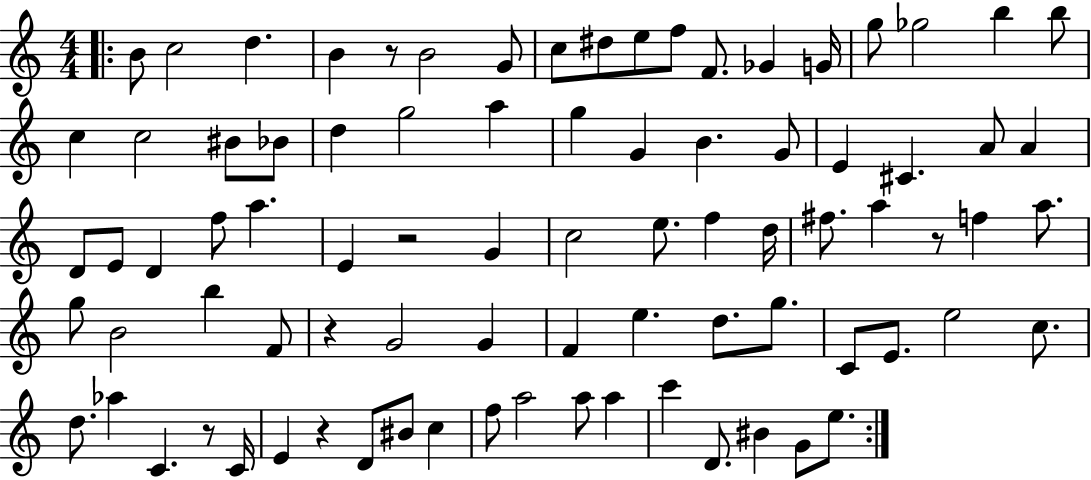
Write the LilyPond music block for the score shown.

{
  \clef treble
  \numericTimeSignature
  \time 4/4
  \key c \major
  \repeat volta 2 { \bar ".|:" b'8 c''2 d''4. | b'4 r8 b'2 g'8 | c''8 dis''8 e''8 f''8 f'8. ges'4 g'16 | g''8 ges''2 b''4 b''8 | \break c''4 c''2 bis'8 bes'8 | d''4 g''2 a''4 | g''4 g'4 b'4. g'8 | e'4 cis'4. a'8 a'4 | \break d'8 e'8 d'4 f''8 a''4. | e'4 r2 g'4 | c''2 e''8. f''4 d''16 | fis''8. a''4 r8 f''4 a''8. | \break g''8 b'2 b''4 f'8 | r4 g'2 g'4 | f'4 e''4. d''8. g''8. | c'8 e'8. e''2 c''8. | \break d''8. aes''4 c'4. r8 c'16 | e'4 r4 d'8 bis'8 c''4 | f''8 a''2 a''8 a''4 | c'''4 d'8. bis'4 g'8 e''8. | \break }
}